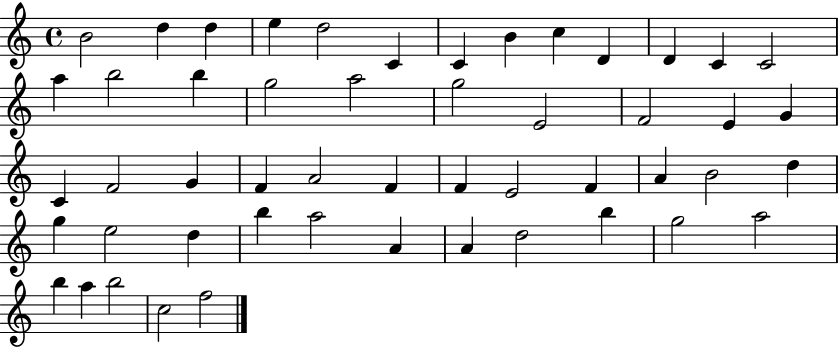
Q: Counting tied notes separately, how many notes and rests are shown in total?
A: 51